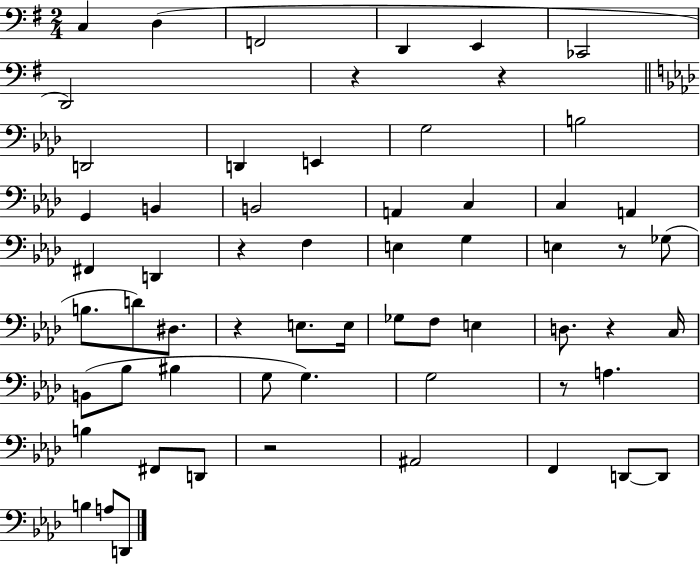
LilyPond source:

{
  \clef bass
  \numericTimeSignature
  \time 2/4
  \key g \major
  c4 d4( | f,2 | d,4 e,4 | ces,2 | \break d,2) | r4 r4 | \bar "||" \break \key aes \major d,2 | d,4 e,4 | g2 | b2 | \break g,4 b,4 | b,2 | a,4 c4 | c4 a,4 | \break fis,4 d,4 | r4 f4 | e4 g4 | e4 r8 ges8( | \break b8. d'8) dis8. | r4 e8. e16 | ges8 f8 e4 | d8. r4 c16 | \break b,8( bes8 bis4 | g8 g4.) | g2 | r8 a4. | \break b4 fis,8 d,8 | r2 | ais,2 | f,4 d,8~ d,8 | \break b4 a8 d,8 | \bar "|."
}